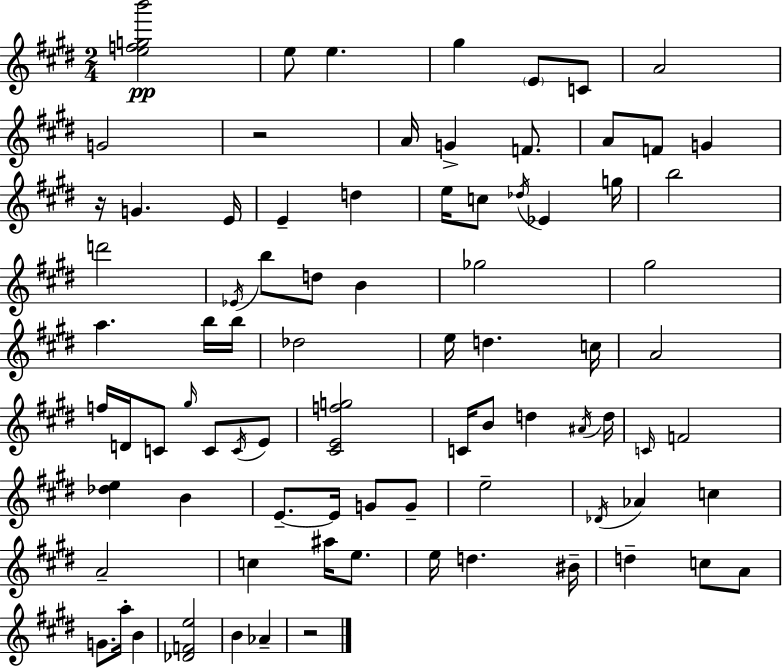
{
  \clef treble
  \numericTimeSignature
  \time 2/4
  \key e \major
  <e'' f'' g'' b'''>2\pp | e''8 e''4. | gis''4 \parenthesize e'8 c'8 | a'2 | \break g'2 | r2 | a'16 g'4-> f'8. | a'8 f'8 g'4 | \break r16 g'4. e'16 | e'4-- d''4 | e''16 c''8 \acciaccatura { des''16 } ees'4 g''16 | b''2 | \break d'''2 | \acciaccatura { ees'16 } b''8 d''8 b'4 | ges''2 | gis''2 | \break a''4. b''16 b''16 | des''2 | e''16 d''4. c''16 | a'2 | \break f''16 d'16 c'8 \grace { gis''16 } c'8 \acciaccatura { c'16 } e'8 | <cis' e' f'' g''>2 | c'16 b'8 d''4 \acciaccatura { ais'16 } d''16 | \grace { c'16 } f'2 | \break <des'' e''>4 b'4 | e'8.--~ e'16 g'8 g'8-- | e''2-- | \acciaccatura { des'16 } aes'4 c''4 | \break a'2-- | c''4 ais''16 e''8. | e''16 d''4. bis'16-- | d''4-- c''8 a'8 | \break g'8. a''16-. b'4 | <des' f' e''>2 | b'4 aes'4-- | r2 | \break \bar "|."
}